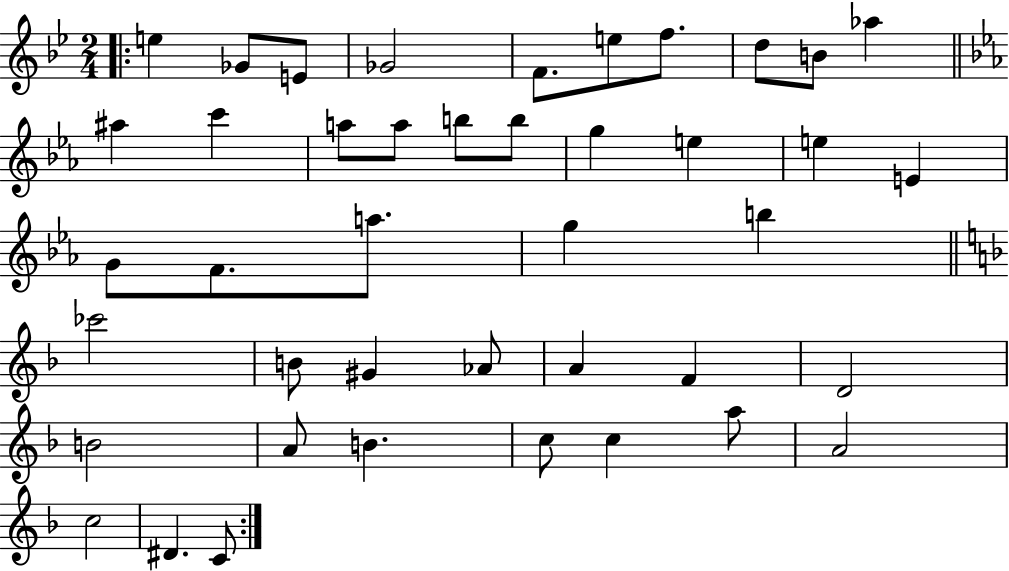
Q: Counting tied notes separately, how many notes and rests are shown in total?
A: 42